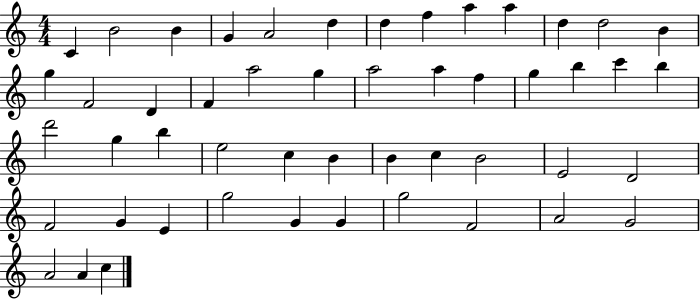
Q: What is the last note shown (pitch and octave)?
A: C5